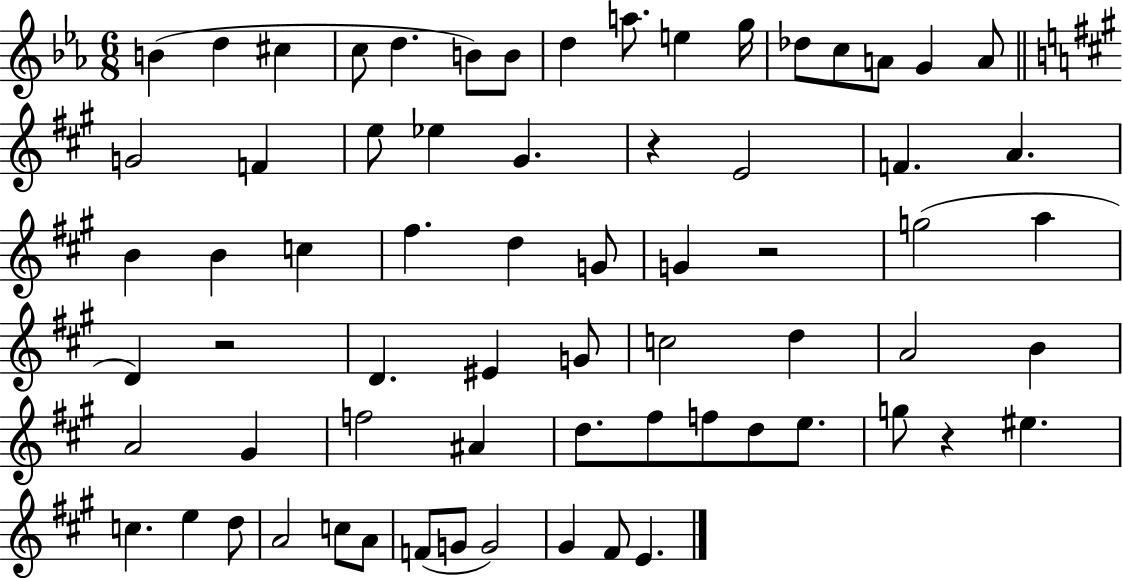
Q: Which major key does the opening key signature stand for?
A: Eb major